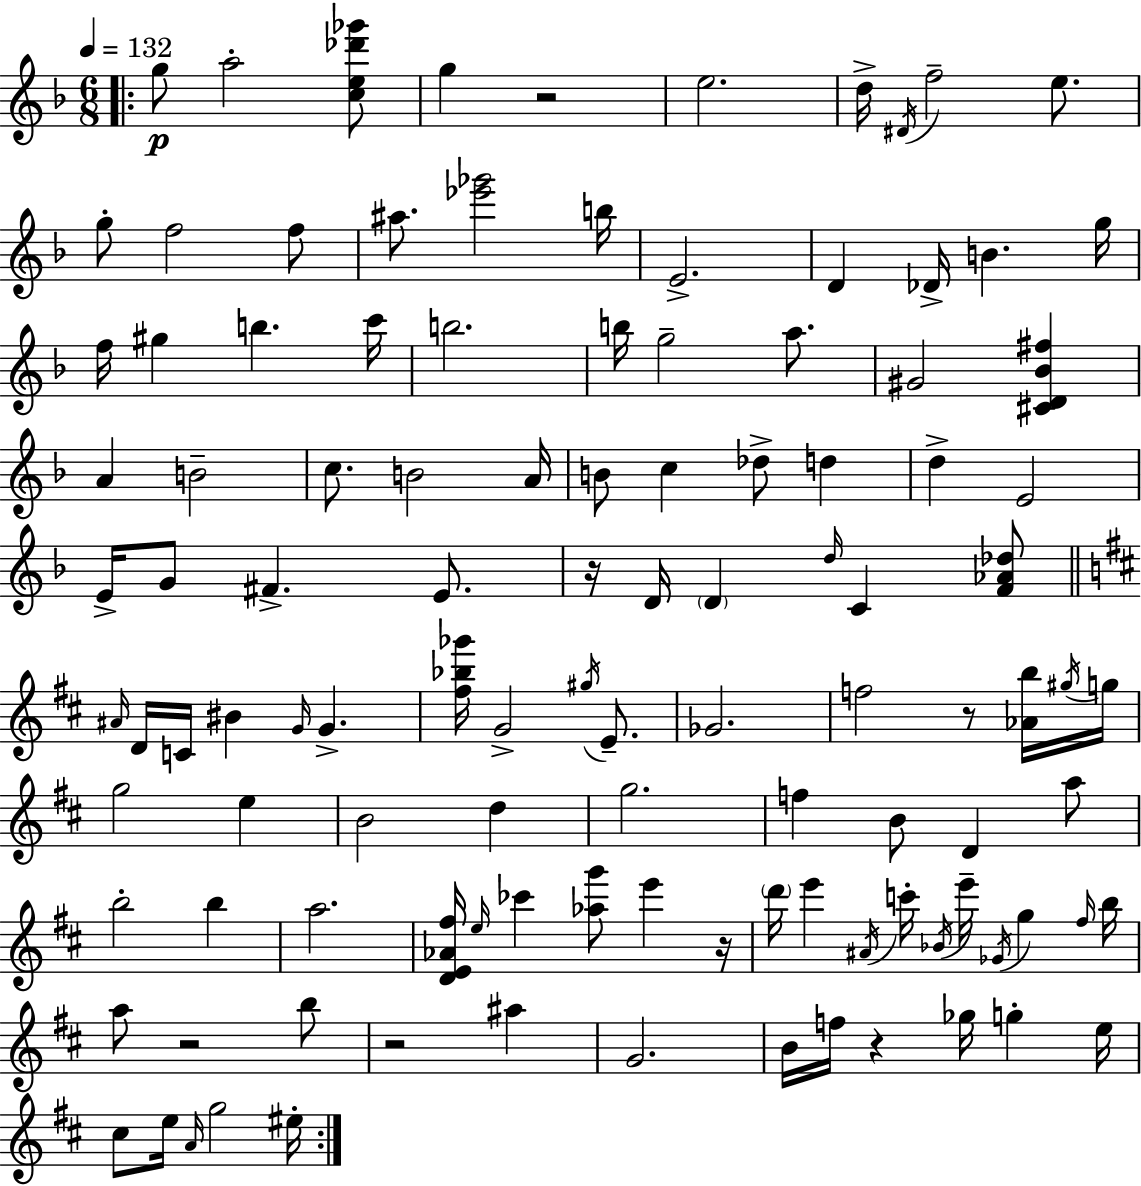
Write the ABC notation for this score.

X:1
T:
M:6/8
L:1/8
Q:1/4=132
K:F
|: !p!g .a4 [ce_d'_g'] | g2 z4 | e6 | !accent!d/2 {/^D/2} !tenuto!f4 e3/2 |
.g f4 f | ^a3/2 [_e'_g']4 =b/2 | !accent!E6 | D2 !accent!_D/2 =B3 g/2 |
f/2 ^g2 =b3 c'/2 | =b6 | =b/2 !tenuto!g4 a3/2 | ^G4 [^CDB^f]2 |
A2 !tenuto!=B4 | c3/2 =B4 A/2 | =B c2 !accent!_d =d2 | !accent!d2 E4 |
!accent!E/2 G !accent!^F3 E3/2 | z/2 D/2 D2 {d/2} C2 [F_A_d] ||
K:D
{^A/2} D/2 =C/2 ^B2 {G/2} !accent!G3 | [f_b_g']/2 !accent!=G4 {/^g/2} !tenuto!E3/2 | _G6 | =f4 z [_Ab]/2 {/^g/2} =g/2 |
g4 e2 | B4 d2 | g6 | =f2 B D2 a |
.b4 b2 | a6 | [DE_Af]/2 {e/2} _c'2 [_ag'] e'2 z/2 | d'/2 e'2 {/^A/2} .=c'/2 {/_B/2} !tenuto!e'/2 {/_G/2} =g2 {f/2} =b/2 |
a z4 b | z4 ^a2 | G6 | B/2 =f/2 z2 _g/2 .=g2 e/2 |
c e/2 {A/2} g4 .^e/2 :|